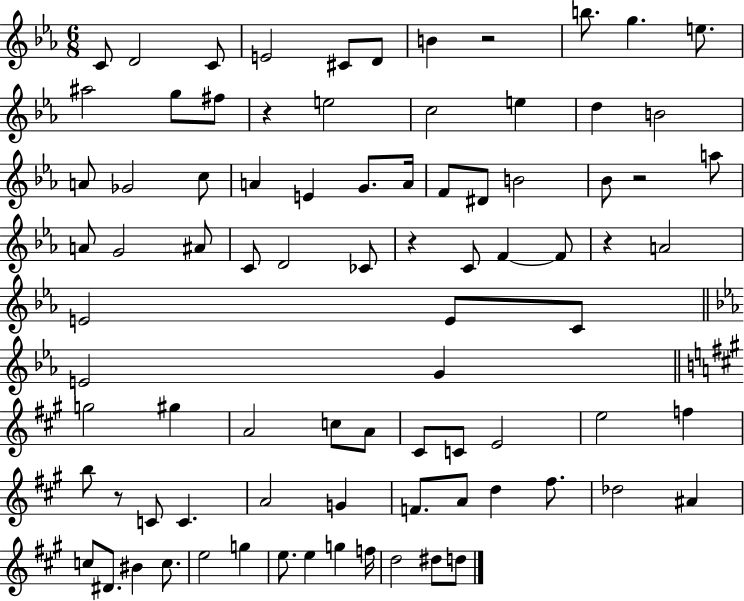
{
  \clef treble
  \numericTimeSignature
  \time 6/8
  \key ees \major
  c'8 d'2 c'8 | e'2 cis'8 d'8 | b'4 r2 | b''8. g''4. e''8. | \break ais''2 g''8 fis''8 | r4 e''2 | c''2 e''4 | d''4 b'2 | \break a'8 ges'2 c''8 | a'4 e'4 g'8. a'16 | f'8 dis'8 b'2 | bes'8 r2 a''8 | \break a'8 g'2 ais'8 | c'8 d'2 ces'8 | r4 c'8 f'4~ f'8 | r4 a'2 | \break e'2 e'8 c'8 | \bar "||" \break \key ees \major e'2 g'4 | \bar "||" \break \key a \major g''2 gis''4 | a'2 c''8 a'8 | cis'8 c'8 e'2 | e''2 f''4 | \break b''8 r8 c'8 c'4. | a'2 g'4 | f'8. a'8 d''4 fis''8. | des''2 ais'4 | \break c''8 dis'8. bis'4 c''8. | e''2 g''4 | e''8. e''4 g''4 f''16 | d''2 dis''8 d''8 | \break \bar "|."
}